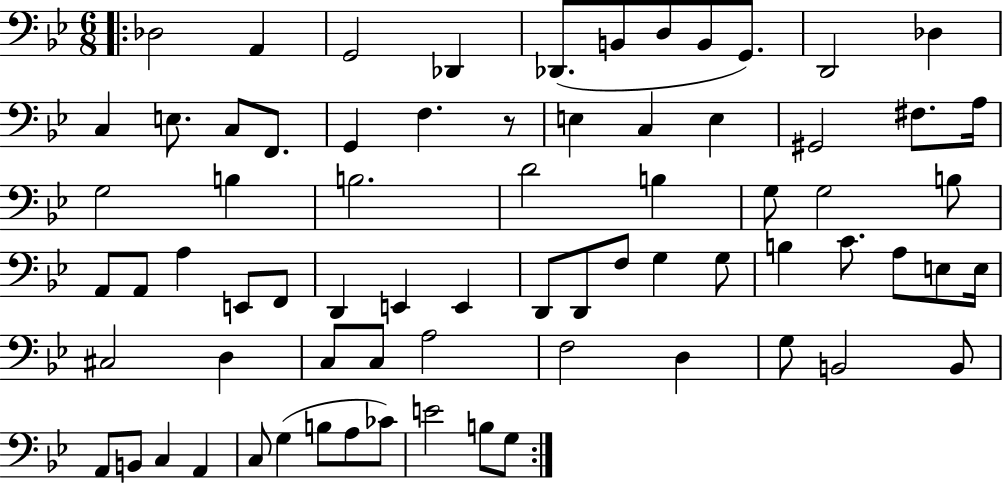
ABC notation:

X:1
T:
M:6/8
L:1/8
K:Bb clef=bass
|: _D,4 A,,2 | G,,4 _D,,2 | (_D,,3/2 =B,, =D, =B,, G,,3/2) | D,,4 _D,2 |
C,2 =E,3/2 C, F,,3/2 | G,,2 F,3 z | =E,2 C,2 =E,2 | ^G,,4 ^F,3/2 A,/2 |
G,4 =B,2 | =B,6 | D4 =B,2 | G, G,4 =B, |
A,, A,, A,2 =E,, F,, | D,,2 =E,,2 =E,,2 | D,, D,, F, G,2 G, | =B,2 C3/2 A, =E, =E,/2 |
^C,4 D,2 | C, C, A,4 | F,4 D,2 | G, =B,,4 =B,, |
A,, =B,, C,2 A,,2 | C, (G,2 =B, A, _C) | =E4 =B, G, :|